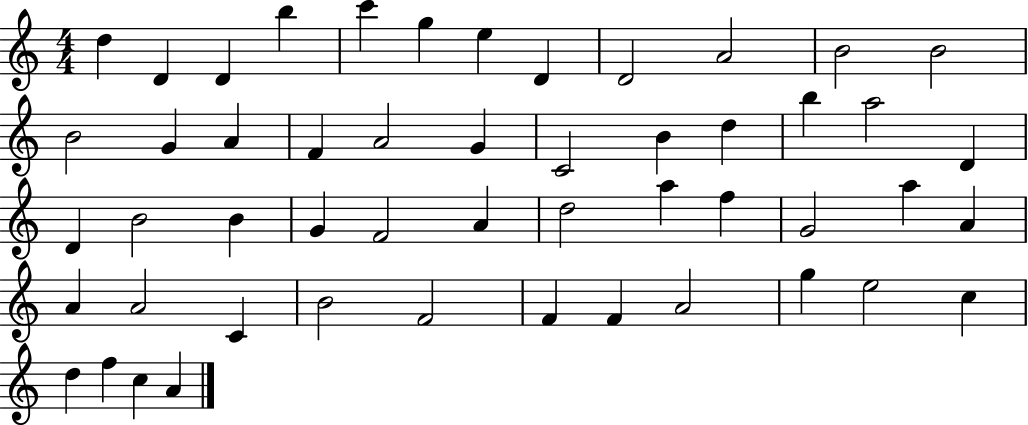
{
  \clef treble
  \numericTimeSignature
  \time 4/4
  \key c \major
  d''4 d'4 d'4 b''4 | c'''4 g''4 e''4 d'4 | d'2 a'2 | b'2 b'2 | \break b'2 g'4 a'4 | f'4 a'2 g'4 | c'2 b'4 d''4 | b''4 a''2 d'4 | \break d'4 b'2 b'4 | g'4 f'2 a'4 | d''2 a''4 f''4 | g'2 a''4 a'4 | \break a'4 a'2 c'4 | b'2 f'2 | f'4 f'4 a'2 | g''4 e''2 c''4 | \break d''4 f''4 c''4 a'4 | \bar "|."
}